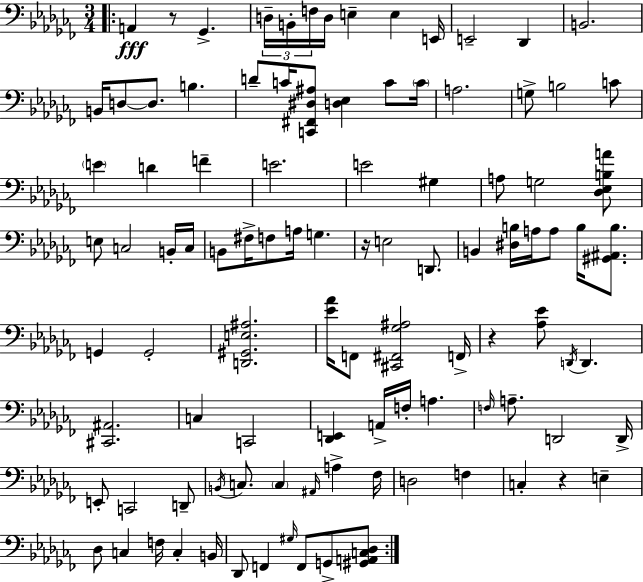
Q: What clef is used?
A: bass